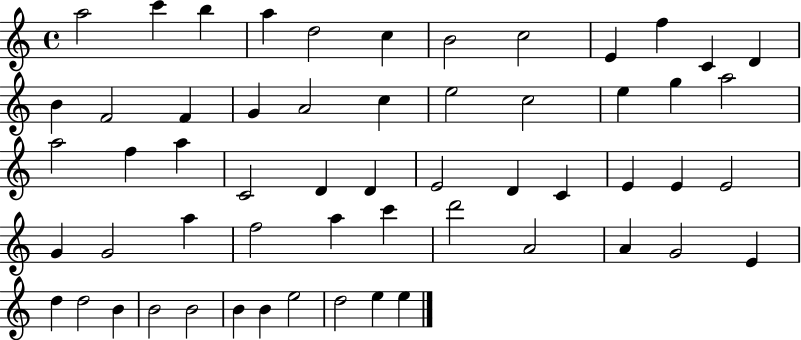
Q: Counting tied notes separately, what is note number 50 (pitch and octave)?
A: B4